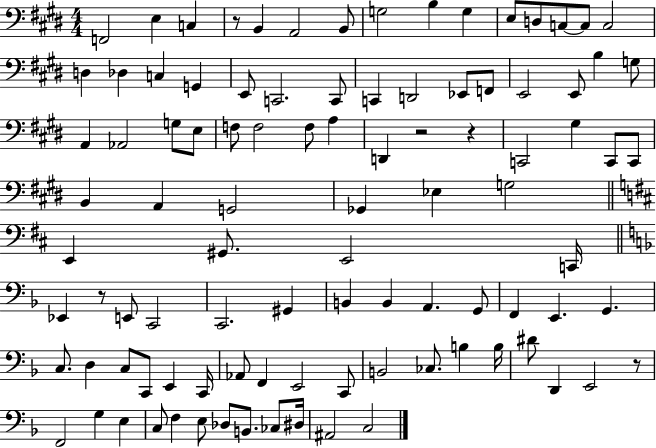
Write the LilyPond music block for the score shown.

{
  \clef bass
  \numericTimeSignature
  \time 4/4
  \key e \major
  f,2 e4 c4 | r8 b,4 a,2 b,8 | g2 b4 g4 | e8 d8 c8~ c8 c2 | \break d4 des4 c4 g,4 | e,8 c,2. c,8 | c,4 d,2 ees,8 f,8 | e,2 e,8 b4 g8 | \break a,4 aes,2 g8 e8 | f8 f2 f8 a4 | d,4 r2 r4 | c,2 gis4 c,8 c,8 | \break b,4 a,4 g,2 | ges,4 ees4 g2 | \bar "||" \break \key b \minor e,4 gis,8. e,2 c,16 | \bar "||" \break \key d \minor ees,4 r8 e,8 c,2 | c,2. gis,4 | b,4 b,4 a,4. g,8 | f,4 e,4. g,4. | \break c8. d4 c8 c,8 e,4 c,16 | aes,8 f,4 e,2 c,8 | b,2 ces8. b4 b16 | dis'8 d,4 e,2 r8 | \break f,2 g4 e4 | c8 f4 e8 des8 b,8. ces8 dis16 | ais,2 c2 | \bar "|."
}